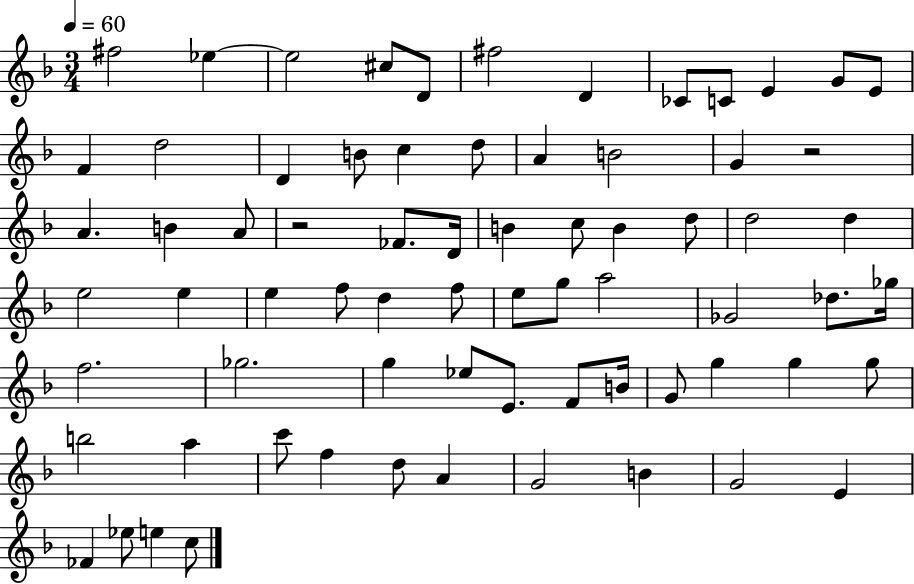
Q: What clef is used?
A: treble